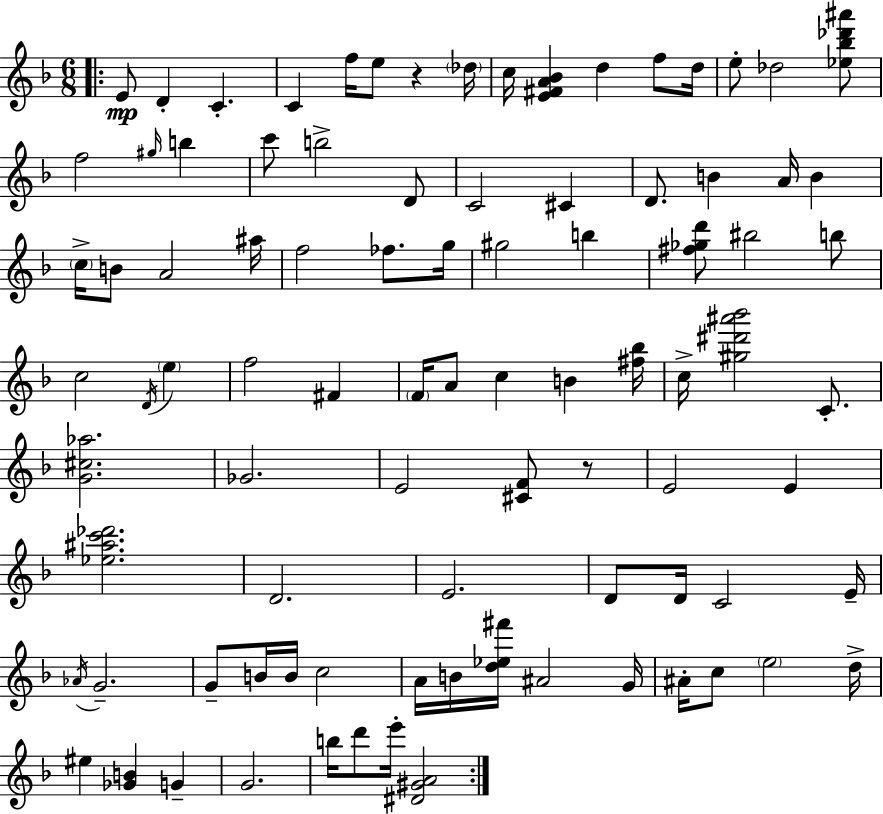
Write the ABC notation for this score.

X:1
T:
M:6/8
L:1/8
K:F
|: !mp!E .D2 .C3 | C2 f/2 e z2 _d/2 | c/2 [E^FAB]2 d2 =f d/2 | .e _d4 [_eb_d'^a'] |
f4 {^g/2} =b2 | c' !accent!=b4 D | C4 ^C2 | D3/2 =B2 A/2 =B2 |
!accent!c/2 =B A4 ^a/2 | f4 _f3/2 g/2 | ^g4 =b2 | [^f_gd'] ^b4 =b |
c4 {/D/2} e2 | f4 ^F2 | F/2 A c2 =B2 [^f_b]/2 | !accent!c/2 [^g^d'^a'b']4 .C3/2 |
[G^c_a]6 | _G6 | E4 [^CF] z | E4 E2 |
[_e^ac'_d']6 | D6 | E6 | D D/2 C4 !tenuto!E/2 |
{/_A/2} !tenuto!G6 | !tenuto!G =B/2 =B/2 c4 | A/2 =B/2 [d_e^f']/2 ^A4 G/2 | .^A/2 c e4 !accent!d/2 |
^e2 [_G=B]2 !tenuto!=G2 | G6 | =b/2 d' .e'/2 [^D^GA]4 :|